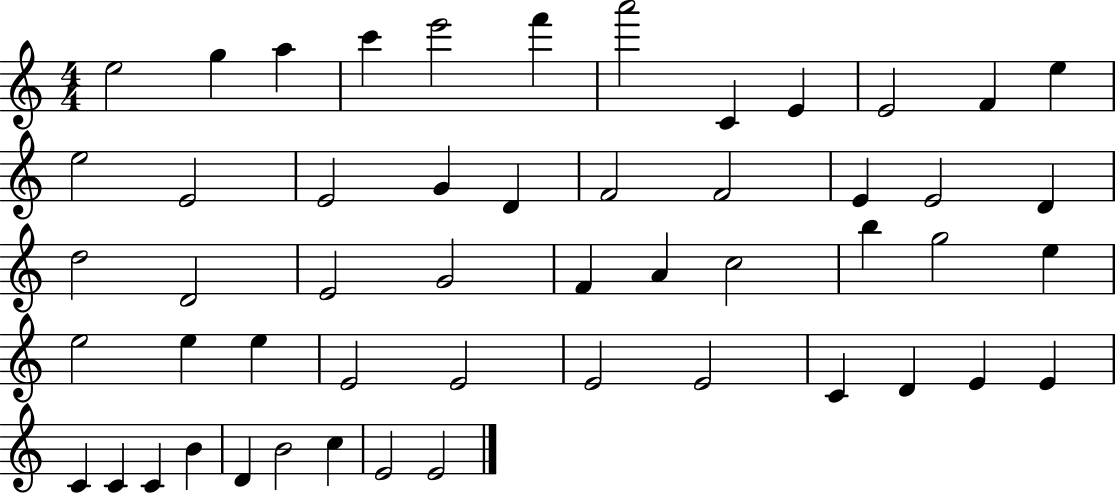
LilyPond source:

{
  \clef treble
  \numericTimeSignature
  \time 4/4
  \key c \major
  e''2 g''4 a''4 | c'''4 e'''2 f'''4 | a'''2 c'4 e'4 | e'2 f'4 e''4 | \break e''2 e'2 | e'2 g'4 d'4 | f'2 f'2 | e'4 e'2 d'4 | \break d''2 d'2 | e'2 g'2 | f'4 a'4 c''2 | b''4 g''2 e''4 | \break e''2 e''4 e''4 | e'2 e'2 | e'2 e'2 | c'4 d'4 e'4 e'4 | \break c'4 c'4 c'4 b'4 | d'4 b'2 c''4 | e'2 e'2 | \bar "|."
}